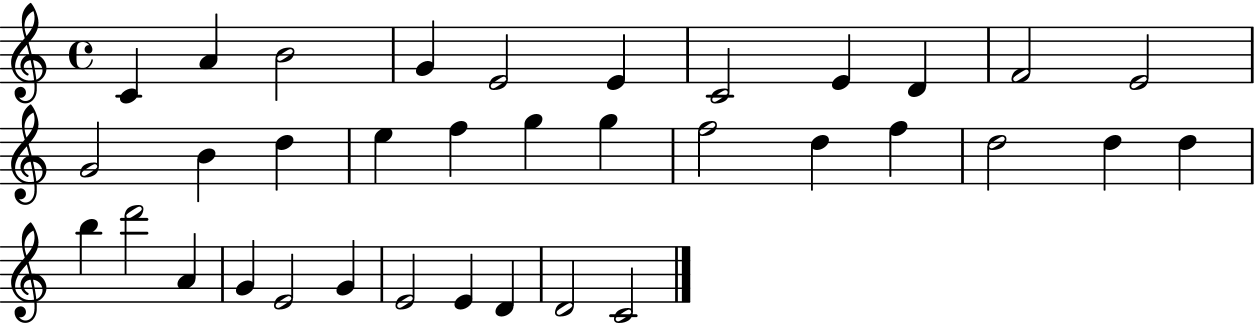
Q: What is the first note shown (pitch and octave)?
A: C4